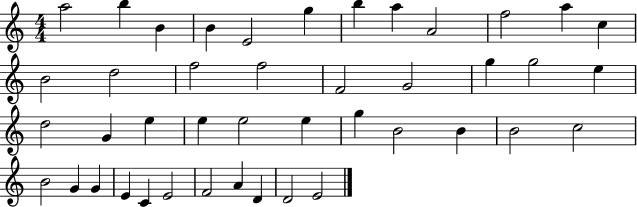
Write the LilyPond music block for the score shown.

{
  \clef treble
  \numericTimeSignature
  \time 4/4
  \key c \major
  a''2 b''4 b'4 | b'4 e'2 g''4 | b''4 a''4 a'2 | f''2 a''4 c''4 | \break b'2 d''2 | f''2 f''2 | f'2 g'2 | g''4 g''2 e''4 | \break d''2 g'4 e''4 | e''4 e''2 e''4 | g''4 b'2 b'4 | b'2 c''2 | \break b'2 g'4 g'4 | e'4 c'4 e'2 | f'2 a'4 d'4 | d'2 e'2 | \break \bar "|."
}